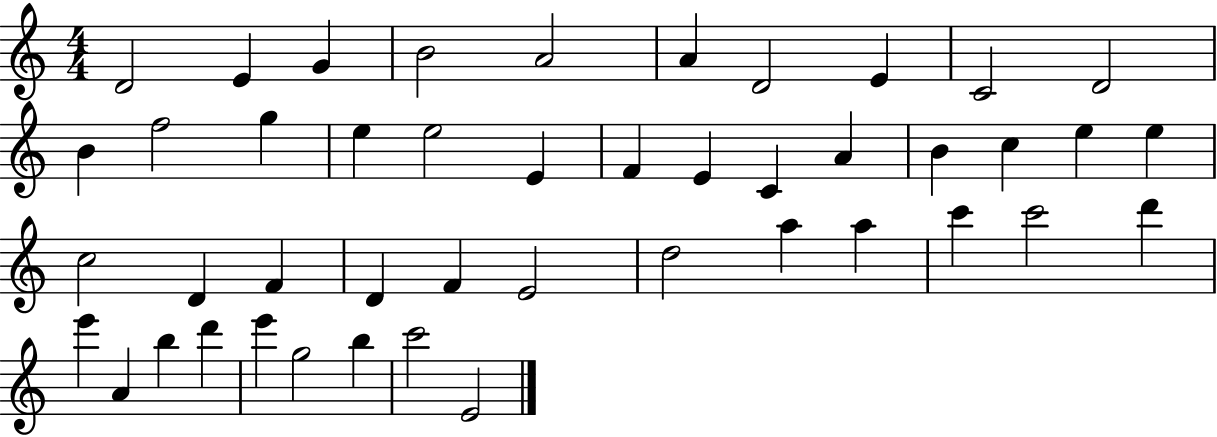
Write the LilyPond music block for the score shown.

{
  \clef treble
  \numericTimeSignature
  \time 4/4
  \key c \major
  d'2 e'4 g'4 | b'2 a'2 | a'4 d'2 e'4 | c'2 d'2 | \break b'4 f''2 g''4 | e''4 e''2 e'4 | f'4 e'4 c'4 a'4 | b'4 c''4 e''4 e''4 | \break c''2 d'4 f'4 | d'4 f'4 e'2 | d''2 a''4 a''4 | c'''4 c'''2 d'''4 | \break e'''4 a'4 b''4 d'''4 | e'''4 g''2 b''4 | c'''2 e'2 | \bar "|."
}